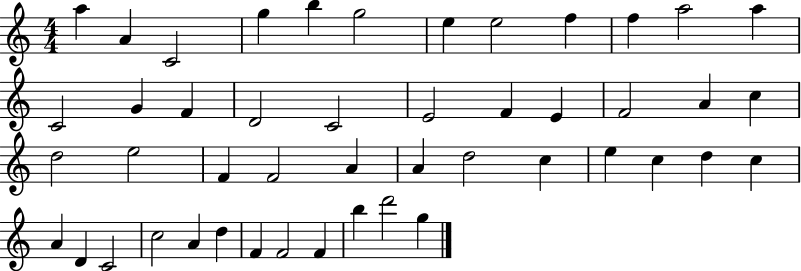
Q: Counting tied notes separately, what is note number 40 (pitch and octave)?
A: A4